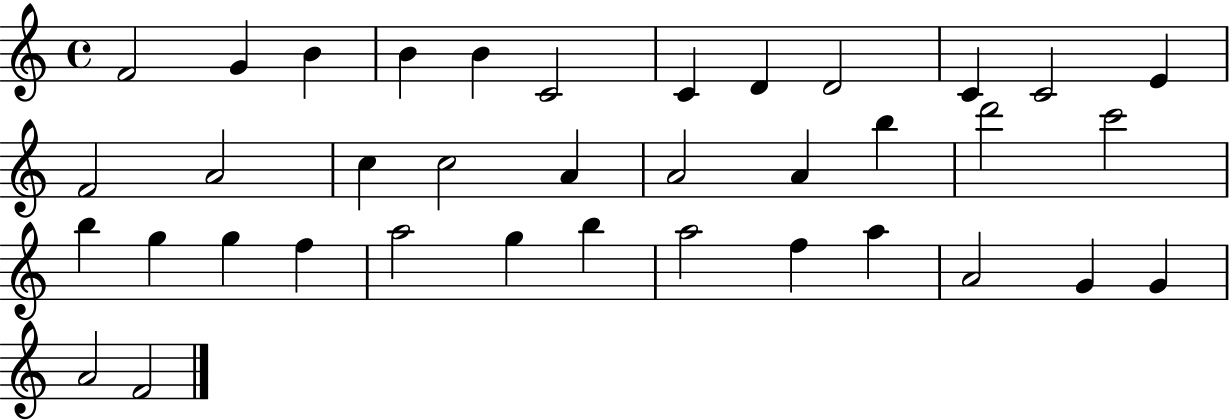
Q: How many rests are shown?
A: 0